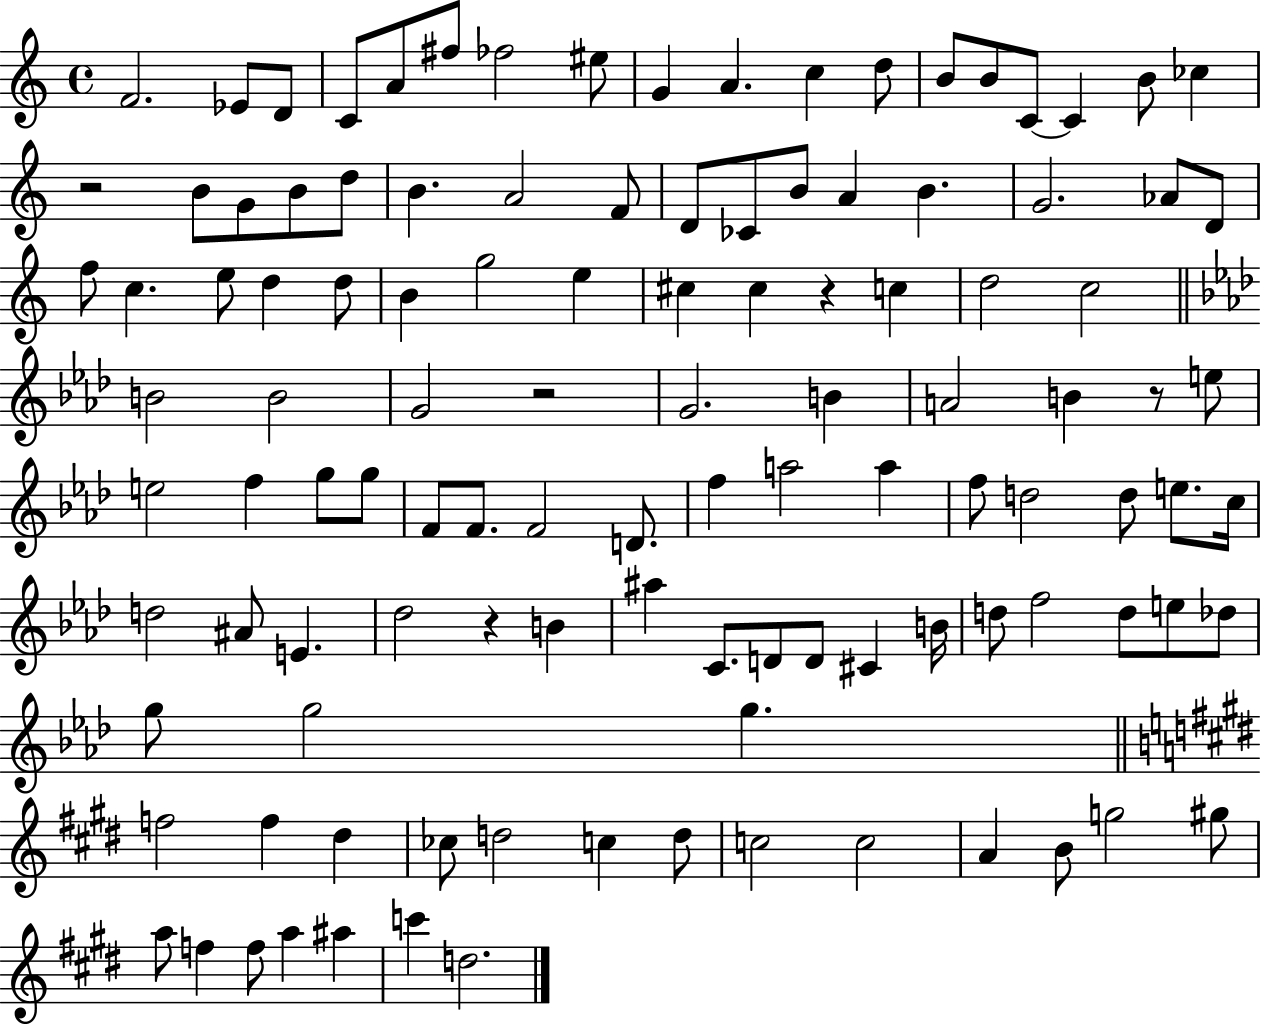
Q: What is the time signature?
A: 4/4